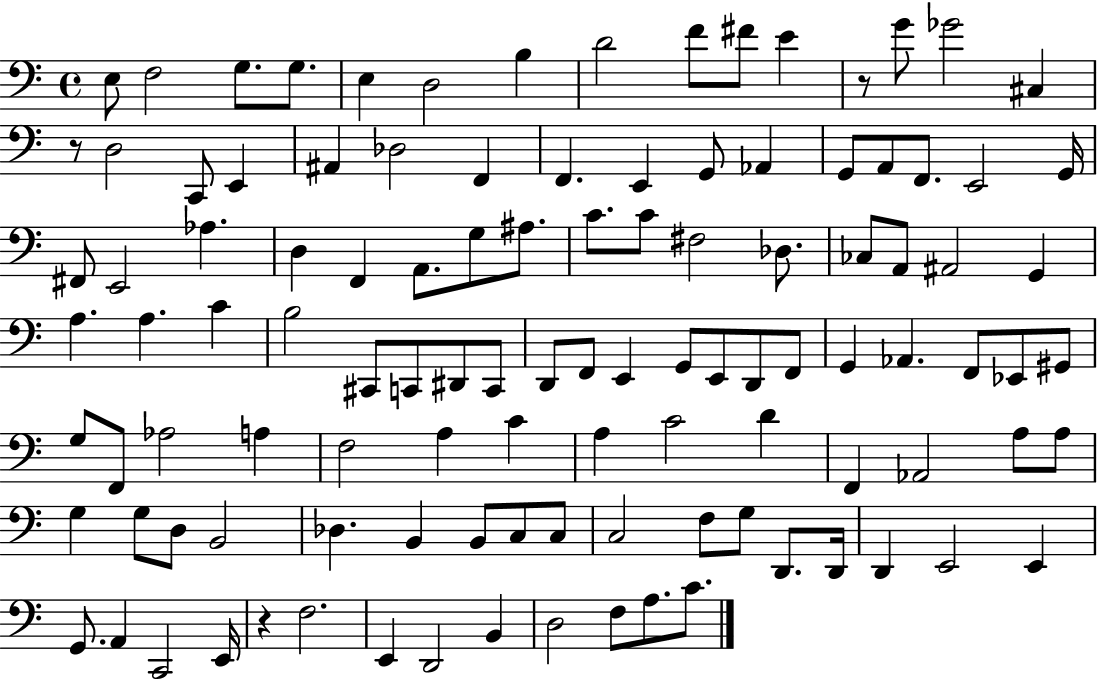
E3/e F3/h G3/e. G3/e. E3/q D3/h B3/q D4/h F4/e F#4/e E4/q R/e G4/e Gb4/h C#3/q R/e D3/h C2/e E2/q A#2/q Db3/h F2/q F2/q. E2/q G2/e Ab2/q G2/e A2/e F2/e. E2/h G2/s F#2/e E2/h Ab3/q. D3/q F2/q A2/e. G3/e A#3/e. C4/e. C4/e F#3/h Db3/e. Cb3/e A2/e A#2/h G2/q A3/q. A3/q. C4/q B3/h C#2/e C2/e D#2/e C2/e D2/e F2/e E2/q G2/e E2/e D2/e F2/e G2/q Ab2/q. F2/e Eb2/e G#2/e G3/e F2/e Ab3/h A3/q F3/h A3/q C4/q A3/q C4/h D4/q F2/q Ab2/h A3/e A3/e G3/q G3/e D3/e B2/h Db3/q. B2/q B2/e C3/e C3/e C3/h F3/e G3/e D2/e. D2/s D2/q E2/h E2/q G2/e. A2/q C2/h E2/s R/q F3/h. E2/q D2/h B2/q D3/h F3/e A3/e. C4/e.